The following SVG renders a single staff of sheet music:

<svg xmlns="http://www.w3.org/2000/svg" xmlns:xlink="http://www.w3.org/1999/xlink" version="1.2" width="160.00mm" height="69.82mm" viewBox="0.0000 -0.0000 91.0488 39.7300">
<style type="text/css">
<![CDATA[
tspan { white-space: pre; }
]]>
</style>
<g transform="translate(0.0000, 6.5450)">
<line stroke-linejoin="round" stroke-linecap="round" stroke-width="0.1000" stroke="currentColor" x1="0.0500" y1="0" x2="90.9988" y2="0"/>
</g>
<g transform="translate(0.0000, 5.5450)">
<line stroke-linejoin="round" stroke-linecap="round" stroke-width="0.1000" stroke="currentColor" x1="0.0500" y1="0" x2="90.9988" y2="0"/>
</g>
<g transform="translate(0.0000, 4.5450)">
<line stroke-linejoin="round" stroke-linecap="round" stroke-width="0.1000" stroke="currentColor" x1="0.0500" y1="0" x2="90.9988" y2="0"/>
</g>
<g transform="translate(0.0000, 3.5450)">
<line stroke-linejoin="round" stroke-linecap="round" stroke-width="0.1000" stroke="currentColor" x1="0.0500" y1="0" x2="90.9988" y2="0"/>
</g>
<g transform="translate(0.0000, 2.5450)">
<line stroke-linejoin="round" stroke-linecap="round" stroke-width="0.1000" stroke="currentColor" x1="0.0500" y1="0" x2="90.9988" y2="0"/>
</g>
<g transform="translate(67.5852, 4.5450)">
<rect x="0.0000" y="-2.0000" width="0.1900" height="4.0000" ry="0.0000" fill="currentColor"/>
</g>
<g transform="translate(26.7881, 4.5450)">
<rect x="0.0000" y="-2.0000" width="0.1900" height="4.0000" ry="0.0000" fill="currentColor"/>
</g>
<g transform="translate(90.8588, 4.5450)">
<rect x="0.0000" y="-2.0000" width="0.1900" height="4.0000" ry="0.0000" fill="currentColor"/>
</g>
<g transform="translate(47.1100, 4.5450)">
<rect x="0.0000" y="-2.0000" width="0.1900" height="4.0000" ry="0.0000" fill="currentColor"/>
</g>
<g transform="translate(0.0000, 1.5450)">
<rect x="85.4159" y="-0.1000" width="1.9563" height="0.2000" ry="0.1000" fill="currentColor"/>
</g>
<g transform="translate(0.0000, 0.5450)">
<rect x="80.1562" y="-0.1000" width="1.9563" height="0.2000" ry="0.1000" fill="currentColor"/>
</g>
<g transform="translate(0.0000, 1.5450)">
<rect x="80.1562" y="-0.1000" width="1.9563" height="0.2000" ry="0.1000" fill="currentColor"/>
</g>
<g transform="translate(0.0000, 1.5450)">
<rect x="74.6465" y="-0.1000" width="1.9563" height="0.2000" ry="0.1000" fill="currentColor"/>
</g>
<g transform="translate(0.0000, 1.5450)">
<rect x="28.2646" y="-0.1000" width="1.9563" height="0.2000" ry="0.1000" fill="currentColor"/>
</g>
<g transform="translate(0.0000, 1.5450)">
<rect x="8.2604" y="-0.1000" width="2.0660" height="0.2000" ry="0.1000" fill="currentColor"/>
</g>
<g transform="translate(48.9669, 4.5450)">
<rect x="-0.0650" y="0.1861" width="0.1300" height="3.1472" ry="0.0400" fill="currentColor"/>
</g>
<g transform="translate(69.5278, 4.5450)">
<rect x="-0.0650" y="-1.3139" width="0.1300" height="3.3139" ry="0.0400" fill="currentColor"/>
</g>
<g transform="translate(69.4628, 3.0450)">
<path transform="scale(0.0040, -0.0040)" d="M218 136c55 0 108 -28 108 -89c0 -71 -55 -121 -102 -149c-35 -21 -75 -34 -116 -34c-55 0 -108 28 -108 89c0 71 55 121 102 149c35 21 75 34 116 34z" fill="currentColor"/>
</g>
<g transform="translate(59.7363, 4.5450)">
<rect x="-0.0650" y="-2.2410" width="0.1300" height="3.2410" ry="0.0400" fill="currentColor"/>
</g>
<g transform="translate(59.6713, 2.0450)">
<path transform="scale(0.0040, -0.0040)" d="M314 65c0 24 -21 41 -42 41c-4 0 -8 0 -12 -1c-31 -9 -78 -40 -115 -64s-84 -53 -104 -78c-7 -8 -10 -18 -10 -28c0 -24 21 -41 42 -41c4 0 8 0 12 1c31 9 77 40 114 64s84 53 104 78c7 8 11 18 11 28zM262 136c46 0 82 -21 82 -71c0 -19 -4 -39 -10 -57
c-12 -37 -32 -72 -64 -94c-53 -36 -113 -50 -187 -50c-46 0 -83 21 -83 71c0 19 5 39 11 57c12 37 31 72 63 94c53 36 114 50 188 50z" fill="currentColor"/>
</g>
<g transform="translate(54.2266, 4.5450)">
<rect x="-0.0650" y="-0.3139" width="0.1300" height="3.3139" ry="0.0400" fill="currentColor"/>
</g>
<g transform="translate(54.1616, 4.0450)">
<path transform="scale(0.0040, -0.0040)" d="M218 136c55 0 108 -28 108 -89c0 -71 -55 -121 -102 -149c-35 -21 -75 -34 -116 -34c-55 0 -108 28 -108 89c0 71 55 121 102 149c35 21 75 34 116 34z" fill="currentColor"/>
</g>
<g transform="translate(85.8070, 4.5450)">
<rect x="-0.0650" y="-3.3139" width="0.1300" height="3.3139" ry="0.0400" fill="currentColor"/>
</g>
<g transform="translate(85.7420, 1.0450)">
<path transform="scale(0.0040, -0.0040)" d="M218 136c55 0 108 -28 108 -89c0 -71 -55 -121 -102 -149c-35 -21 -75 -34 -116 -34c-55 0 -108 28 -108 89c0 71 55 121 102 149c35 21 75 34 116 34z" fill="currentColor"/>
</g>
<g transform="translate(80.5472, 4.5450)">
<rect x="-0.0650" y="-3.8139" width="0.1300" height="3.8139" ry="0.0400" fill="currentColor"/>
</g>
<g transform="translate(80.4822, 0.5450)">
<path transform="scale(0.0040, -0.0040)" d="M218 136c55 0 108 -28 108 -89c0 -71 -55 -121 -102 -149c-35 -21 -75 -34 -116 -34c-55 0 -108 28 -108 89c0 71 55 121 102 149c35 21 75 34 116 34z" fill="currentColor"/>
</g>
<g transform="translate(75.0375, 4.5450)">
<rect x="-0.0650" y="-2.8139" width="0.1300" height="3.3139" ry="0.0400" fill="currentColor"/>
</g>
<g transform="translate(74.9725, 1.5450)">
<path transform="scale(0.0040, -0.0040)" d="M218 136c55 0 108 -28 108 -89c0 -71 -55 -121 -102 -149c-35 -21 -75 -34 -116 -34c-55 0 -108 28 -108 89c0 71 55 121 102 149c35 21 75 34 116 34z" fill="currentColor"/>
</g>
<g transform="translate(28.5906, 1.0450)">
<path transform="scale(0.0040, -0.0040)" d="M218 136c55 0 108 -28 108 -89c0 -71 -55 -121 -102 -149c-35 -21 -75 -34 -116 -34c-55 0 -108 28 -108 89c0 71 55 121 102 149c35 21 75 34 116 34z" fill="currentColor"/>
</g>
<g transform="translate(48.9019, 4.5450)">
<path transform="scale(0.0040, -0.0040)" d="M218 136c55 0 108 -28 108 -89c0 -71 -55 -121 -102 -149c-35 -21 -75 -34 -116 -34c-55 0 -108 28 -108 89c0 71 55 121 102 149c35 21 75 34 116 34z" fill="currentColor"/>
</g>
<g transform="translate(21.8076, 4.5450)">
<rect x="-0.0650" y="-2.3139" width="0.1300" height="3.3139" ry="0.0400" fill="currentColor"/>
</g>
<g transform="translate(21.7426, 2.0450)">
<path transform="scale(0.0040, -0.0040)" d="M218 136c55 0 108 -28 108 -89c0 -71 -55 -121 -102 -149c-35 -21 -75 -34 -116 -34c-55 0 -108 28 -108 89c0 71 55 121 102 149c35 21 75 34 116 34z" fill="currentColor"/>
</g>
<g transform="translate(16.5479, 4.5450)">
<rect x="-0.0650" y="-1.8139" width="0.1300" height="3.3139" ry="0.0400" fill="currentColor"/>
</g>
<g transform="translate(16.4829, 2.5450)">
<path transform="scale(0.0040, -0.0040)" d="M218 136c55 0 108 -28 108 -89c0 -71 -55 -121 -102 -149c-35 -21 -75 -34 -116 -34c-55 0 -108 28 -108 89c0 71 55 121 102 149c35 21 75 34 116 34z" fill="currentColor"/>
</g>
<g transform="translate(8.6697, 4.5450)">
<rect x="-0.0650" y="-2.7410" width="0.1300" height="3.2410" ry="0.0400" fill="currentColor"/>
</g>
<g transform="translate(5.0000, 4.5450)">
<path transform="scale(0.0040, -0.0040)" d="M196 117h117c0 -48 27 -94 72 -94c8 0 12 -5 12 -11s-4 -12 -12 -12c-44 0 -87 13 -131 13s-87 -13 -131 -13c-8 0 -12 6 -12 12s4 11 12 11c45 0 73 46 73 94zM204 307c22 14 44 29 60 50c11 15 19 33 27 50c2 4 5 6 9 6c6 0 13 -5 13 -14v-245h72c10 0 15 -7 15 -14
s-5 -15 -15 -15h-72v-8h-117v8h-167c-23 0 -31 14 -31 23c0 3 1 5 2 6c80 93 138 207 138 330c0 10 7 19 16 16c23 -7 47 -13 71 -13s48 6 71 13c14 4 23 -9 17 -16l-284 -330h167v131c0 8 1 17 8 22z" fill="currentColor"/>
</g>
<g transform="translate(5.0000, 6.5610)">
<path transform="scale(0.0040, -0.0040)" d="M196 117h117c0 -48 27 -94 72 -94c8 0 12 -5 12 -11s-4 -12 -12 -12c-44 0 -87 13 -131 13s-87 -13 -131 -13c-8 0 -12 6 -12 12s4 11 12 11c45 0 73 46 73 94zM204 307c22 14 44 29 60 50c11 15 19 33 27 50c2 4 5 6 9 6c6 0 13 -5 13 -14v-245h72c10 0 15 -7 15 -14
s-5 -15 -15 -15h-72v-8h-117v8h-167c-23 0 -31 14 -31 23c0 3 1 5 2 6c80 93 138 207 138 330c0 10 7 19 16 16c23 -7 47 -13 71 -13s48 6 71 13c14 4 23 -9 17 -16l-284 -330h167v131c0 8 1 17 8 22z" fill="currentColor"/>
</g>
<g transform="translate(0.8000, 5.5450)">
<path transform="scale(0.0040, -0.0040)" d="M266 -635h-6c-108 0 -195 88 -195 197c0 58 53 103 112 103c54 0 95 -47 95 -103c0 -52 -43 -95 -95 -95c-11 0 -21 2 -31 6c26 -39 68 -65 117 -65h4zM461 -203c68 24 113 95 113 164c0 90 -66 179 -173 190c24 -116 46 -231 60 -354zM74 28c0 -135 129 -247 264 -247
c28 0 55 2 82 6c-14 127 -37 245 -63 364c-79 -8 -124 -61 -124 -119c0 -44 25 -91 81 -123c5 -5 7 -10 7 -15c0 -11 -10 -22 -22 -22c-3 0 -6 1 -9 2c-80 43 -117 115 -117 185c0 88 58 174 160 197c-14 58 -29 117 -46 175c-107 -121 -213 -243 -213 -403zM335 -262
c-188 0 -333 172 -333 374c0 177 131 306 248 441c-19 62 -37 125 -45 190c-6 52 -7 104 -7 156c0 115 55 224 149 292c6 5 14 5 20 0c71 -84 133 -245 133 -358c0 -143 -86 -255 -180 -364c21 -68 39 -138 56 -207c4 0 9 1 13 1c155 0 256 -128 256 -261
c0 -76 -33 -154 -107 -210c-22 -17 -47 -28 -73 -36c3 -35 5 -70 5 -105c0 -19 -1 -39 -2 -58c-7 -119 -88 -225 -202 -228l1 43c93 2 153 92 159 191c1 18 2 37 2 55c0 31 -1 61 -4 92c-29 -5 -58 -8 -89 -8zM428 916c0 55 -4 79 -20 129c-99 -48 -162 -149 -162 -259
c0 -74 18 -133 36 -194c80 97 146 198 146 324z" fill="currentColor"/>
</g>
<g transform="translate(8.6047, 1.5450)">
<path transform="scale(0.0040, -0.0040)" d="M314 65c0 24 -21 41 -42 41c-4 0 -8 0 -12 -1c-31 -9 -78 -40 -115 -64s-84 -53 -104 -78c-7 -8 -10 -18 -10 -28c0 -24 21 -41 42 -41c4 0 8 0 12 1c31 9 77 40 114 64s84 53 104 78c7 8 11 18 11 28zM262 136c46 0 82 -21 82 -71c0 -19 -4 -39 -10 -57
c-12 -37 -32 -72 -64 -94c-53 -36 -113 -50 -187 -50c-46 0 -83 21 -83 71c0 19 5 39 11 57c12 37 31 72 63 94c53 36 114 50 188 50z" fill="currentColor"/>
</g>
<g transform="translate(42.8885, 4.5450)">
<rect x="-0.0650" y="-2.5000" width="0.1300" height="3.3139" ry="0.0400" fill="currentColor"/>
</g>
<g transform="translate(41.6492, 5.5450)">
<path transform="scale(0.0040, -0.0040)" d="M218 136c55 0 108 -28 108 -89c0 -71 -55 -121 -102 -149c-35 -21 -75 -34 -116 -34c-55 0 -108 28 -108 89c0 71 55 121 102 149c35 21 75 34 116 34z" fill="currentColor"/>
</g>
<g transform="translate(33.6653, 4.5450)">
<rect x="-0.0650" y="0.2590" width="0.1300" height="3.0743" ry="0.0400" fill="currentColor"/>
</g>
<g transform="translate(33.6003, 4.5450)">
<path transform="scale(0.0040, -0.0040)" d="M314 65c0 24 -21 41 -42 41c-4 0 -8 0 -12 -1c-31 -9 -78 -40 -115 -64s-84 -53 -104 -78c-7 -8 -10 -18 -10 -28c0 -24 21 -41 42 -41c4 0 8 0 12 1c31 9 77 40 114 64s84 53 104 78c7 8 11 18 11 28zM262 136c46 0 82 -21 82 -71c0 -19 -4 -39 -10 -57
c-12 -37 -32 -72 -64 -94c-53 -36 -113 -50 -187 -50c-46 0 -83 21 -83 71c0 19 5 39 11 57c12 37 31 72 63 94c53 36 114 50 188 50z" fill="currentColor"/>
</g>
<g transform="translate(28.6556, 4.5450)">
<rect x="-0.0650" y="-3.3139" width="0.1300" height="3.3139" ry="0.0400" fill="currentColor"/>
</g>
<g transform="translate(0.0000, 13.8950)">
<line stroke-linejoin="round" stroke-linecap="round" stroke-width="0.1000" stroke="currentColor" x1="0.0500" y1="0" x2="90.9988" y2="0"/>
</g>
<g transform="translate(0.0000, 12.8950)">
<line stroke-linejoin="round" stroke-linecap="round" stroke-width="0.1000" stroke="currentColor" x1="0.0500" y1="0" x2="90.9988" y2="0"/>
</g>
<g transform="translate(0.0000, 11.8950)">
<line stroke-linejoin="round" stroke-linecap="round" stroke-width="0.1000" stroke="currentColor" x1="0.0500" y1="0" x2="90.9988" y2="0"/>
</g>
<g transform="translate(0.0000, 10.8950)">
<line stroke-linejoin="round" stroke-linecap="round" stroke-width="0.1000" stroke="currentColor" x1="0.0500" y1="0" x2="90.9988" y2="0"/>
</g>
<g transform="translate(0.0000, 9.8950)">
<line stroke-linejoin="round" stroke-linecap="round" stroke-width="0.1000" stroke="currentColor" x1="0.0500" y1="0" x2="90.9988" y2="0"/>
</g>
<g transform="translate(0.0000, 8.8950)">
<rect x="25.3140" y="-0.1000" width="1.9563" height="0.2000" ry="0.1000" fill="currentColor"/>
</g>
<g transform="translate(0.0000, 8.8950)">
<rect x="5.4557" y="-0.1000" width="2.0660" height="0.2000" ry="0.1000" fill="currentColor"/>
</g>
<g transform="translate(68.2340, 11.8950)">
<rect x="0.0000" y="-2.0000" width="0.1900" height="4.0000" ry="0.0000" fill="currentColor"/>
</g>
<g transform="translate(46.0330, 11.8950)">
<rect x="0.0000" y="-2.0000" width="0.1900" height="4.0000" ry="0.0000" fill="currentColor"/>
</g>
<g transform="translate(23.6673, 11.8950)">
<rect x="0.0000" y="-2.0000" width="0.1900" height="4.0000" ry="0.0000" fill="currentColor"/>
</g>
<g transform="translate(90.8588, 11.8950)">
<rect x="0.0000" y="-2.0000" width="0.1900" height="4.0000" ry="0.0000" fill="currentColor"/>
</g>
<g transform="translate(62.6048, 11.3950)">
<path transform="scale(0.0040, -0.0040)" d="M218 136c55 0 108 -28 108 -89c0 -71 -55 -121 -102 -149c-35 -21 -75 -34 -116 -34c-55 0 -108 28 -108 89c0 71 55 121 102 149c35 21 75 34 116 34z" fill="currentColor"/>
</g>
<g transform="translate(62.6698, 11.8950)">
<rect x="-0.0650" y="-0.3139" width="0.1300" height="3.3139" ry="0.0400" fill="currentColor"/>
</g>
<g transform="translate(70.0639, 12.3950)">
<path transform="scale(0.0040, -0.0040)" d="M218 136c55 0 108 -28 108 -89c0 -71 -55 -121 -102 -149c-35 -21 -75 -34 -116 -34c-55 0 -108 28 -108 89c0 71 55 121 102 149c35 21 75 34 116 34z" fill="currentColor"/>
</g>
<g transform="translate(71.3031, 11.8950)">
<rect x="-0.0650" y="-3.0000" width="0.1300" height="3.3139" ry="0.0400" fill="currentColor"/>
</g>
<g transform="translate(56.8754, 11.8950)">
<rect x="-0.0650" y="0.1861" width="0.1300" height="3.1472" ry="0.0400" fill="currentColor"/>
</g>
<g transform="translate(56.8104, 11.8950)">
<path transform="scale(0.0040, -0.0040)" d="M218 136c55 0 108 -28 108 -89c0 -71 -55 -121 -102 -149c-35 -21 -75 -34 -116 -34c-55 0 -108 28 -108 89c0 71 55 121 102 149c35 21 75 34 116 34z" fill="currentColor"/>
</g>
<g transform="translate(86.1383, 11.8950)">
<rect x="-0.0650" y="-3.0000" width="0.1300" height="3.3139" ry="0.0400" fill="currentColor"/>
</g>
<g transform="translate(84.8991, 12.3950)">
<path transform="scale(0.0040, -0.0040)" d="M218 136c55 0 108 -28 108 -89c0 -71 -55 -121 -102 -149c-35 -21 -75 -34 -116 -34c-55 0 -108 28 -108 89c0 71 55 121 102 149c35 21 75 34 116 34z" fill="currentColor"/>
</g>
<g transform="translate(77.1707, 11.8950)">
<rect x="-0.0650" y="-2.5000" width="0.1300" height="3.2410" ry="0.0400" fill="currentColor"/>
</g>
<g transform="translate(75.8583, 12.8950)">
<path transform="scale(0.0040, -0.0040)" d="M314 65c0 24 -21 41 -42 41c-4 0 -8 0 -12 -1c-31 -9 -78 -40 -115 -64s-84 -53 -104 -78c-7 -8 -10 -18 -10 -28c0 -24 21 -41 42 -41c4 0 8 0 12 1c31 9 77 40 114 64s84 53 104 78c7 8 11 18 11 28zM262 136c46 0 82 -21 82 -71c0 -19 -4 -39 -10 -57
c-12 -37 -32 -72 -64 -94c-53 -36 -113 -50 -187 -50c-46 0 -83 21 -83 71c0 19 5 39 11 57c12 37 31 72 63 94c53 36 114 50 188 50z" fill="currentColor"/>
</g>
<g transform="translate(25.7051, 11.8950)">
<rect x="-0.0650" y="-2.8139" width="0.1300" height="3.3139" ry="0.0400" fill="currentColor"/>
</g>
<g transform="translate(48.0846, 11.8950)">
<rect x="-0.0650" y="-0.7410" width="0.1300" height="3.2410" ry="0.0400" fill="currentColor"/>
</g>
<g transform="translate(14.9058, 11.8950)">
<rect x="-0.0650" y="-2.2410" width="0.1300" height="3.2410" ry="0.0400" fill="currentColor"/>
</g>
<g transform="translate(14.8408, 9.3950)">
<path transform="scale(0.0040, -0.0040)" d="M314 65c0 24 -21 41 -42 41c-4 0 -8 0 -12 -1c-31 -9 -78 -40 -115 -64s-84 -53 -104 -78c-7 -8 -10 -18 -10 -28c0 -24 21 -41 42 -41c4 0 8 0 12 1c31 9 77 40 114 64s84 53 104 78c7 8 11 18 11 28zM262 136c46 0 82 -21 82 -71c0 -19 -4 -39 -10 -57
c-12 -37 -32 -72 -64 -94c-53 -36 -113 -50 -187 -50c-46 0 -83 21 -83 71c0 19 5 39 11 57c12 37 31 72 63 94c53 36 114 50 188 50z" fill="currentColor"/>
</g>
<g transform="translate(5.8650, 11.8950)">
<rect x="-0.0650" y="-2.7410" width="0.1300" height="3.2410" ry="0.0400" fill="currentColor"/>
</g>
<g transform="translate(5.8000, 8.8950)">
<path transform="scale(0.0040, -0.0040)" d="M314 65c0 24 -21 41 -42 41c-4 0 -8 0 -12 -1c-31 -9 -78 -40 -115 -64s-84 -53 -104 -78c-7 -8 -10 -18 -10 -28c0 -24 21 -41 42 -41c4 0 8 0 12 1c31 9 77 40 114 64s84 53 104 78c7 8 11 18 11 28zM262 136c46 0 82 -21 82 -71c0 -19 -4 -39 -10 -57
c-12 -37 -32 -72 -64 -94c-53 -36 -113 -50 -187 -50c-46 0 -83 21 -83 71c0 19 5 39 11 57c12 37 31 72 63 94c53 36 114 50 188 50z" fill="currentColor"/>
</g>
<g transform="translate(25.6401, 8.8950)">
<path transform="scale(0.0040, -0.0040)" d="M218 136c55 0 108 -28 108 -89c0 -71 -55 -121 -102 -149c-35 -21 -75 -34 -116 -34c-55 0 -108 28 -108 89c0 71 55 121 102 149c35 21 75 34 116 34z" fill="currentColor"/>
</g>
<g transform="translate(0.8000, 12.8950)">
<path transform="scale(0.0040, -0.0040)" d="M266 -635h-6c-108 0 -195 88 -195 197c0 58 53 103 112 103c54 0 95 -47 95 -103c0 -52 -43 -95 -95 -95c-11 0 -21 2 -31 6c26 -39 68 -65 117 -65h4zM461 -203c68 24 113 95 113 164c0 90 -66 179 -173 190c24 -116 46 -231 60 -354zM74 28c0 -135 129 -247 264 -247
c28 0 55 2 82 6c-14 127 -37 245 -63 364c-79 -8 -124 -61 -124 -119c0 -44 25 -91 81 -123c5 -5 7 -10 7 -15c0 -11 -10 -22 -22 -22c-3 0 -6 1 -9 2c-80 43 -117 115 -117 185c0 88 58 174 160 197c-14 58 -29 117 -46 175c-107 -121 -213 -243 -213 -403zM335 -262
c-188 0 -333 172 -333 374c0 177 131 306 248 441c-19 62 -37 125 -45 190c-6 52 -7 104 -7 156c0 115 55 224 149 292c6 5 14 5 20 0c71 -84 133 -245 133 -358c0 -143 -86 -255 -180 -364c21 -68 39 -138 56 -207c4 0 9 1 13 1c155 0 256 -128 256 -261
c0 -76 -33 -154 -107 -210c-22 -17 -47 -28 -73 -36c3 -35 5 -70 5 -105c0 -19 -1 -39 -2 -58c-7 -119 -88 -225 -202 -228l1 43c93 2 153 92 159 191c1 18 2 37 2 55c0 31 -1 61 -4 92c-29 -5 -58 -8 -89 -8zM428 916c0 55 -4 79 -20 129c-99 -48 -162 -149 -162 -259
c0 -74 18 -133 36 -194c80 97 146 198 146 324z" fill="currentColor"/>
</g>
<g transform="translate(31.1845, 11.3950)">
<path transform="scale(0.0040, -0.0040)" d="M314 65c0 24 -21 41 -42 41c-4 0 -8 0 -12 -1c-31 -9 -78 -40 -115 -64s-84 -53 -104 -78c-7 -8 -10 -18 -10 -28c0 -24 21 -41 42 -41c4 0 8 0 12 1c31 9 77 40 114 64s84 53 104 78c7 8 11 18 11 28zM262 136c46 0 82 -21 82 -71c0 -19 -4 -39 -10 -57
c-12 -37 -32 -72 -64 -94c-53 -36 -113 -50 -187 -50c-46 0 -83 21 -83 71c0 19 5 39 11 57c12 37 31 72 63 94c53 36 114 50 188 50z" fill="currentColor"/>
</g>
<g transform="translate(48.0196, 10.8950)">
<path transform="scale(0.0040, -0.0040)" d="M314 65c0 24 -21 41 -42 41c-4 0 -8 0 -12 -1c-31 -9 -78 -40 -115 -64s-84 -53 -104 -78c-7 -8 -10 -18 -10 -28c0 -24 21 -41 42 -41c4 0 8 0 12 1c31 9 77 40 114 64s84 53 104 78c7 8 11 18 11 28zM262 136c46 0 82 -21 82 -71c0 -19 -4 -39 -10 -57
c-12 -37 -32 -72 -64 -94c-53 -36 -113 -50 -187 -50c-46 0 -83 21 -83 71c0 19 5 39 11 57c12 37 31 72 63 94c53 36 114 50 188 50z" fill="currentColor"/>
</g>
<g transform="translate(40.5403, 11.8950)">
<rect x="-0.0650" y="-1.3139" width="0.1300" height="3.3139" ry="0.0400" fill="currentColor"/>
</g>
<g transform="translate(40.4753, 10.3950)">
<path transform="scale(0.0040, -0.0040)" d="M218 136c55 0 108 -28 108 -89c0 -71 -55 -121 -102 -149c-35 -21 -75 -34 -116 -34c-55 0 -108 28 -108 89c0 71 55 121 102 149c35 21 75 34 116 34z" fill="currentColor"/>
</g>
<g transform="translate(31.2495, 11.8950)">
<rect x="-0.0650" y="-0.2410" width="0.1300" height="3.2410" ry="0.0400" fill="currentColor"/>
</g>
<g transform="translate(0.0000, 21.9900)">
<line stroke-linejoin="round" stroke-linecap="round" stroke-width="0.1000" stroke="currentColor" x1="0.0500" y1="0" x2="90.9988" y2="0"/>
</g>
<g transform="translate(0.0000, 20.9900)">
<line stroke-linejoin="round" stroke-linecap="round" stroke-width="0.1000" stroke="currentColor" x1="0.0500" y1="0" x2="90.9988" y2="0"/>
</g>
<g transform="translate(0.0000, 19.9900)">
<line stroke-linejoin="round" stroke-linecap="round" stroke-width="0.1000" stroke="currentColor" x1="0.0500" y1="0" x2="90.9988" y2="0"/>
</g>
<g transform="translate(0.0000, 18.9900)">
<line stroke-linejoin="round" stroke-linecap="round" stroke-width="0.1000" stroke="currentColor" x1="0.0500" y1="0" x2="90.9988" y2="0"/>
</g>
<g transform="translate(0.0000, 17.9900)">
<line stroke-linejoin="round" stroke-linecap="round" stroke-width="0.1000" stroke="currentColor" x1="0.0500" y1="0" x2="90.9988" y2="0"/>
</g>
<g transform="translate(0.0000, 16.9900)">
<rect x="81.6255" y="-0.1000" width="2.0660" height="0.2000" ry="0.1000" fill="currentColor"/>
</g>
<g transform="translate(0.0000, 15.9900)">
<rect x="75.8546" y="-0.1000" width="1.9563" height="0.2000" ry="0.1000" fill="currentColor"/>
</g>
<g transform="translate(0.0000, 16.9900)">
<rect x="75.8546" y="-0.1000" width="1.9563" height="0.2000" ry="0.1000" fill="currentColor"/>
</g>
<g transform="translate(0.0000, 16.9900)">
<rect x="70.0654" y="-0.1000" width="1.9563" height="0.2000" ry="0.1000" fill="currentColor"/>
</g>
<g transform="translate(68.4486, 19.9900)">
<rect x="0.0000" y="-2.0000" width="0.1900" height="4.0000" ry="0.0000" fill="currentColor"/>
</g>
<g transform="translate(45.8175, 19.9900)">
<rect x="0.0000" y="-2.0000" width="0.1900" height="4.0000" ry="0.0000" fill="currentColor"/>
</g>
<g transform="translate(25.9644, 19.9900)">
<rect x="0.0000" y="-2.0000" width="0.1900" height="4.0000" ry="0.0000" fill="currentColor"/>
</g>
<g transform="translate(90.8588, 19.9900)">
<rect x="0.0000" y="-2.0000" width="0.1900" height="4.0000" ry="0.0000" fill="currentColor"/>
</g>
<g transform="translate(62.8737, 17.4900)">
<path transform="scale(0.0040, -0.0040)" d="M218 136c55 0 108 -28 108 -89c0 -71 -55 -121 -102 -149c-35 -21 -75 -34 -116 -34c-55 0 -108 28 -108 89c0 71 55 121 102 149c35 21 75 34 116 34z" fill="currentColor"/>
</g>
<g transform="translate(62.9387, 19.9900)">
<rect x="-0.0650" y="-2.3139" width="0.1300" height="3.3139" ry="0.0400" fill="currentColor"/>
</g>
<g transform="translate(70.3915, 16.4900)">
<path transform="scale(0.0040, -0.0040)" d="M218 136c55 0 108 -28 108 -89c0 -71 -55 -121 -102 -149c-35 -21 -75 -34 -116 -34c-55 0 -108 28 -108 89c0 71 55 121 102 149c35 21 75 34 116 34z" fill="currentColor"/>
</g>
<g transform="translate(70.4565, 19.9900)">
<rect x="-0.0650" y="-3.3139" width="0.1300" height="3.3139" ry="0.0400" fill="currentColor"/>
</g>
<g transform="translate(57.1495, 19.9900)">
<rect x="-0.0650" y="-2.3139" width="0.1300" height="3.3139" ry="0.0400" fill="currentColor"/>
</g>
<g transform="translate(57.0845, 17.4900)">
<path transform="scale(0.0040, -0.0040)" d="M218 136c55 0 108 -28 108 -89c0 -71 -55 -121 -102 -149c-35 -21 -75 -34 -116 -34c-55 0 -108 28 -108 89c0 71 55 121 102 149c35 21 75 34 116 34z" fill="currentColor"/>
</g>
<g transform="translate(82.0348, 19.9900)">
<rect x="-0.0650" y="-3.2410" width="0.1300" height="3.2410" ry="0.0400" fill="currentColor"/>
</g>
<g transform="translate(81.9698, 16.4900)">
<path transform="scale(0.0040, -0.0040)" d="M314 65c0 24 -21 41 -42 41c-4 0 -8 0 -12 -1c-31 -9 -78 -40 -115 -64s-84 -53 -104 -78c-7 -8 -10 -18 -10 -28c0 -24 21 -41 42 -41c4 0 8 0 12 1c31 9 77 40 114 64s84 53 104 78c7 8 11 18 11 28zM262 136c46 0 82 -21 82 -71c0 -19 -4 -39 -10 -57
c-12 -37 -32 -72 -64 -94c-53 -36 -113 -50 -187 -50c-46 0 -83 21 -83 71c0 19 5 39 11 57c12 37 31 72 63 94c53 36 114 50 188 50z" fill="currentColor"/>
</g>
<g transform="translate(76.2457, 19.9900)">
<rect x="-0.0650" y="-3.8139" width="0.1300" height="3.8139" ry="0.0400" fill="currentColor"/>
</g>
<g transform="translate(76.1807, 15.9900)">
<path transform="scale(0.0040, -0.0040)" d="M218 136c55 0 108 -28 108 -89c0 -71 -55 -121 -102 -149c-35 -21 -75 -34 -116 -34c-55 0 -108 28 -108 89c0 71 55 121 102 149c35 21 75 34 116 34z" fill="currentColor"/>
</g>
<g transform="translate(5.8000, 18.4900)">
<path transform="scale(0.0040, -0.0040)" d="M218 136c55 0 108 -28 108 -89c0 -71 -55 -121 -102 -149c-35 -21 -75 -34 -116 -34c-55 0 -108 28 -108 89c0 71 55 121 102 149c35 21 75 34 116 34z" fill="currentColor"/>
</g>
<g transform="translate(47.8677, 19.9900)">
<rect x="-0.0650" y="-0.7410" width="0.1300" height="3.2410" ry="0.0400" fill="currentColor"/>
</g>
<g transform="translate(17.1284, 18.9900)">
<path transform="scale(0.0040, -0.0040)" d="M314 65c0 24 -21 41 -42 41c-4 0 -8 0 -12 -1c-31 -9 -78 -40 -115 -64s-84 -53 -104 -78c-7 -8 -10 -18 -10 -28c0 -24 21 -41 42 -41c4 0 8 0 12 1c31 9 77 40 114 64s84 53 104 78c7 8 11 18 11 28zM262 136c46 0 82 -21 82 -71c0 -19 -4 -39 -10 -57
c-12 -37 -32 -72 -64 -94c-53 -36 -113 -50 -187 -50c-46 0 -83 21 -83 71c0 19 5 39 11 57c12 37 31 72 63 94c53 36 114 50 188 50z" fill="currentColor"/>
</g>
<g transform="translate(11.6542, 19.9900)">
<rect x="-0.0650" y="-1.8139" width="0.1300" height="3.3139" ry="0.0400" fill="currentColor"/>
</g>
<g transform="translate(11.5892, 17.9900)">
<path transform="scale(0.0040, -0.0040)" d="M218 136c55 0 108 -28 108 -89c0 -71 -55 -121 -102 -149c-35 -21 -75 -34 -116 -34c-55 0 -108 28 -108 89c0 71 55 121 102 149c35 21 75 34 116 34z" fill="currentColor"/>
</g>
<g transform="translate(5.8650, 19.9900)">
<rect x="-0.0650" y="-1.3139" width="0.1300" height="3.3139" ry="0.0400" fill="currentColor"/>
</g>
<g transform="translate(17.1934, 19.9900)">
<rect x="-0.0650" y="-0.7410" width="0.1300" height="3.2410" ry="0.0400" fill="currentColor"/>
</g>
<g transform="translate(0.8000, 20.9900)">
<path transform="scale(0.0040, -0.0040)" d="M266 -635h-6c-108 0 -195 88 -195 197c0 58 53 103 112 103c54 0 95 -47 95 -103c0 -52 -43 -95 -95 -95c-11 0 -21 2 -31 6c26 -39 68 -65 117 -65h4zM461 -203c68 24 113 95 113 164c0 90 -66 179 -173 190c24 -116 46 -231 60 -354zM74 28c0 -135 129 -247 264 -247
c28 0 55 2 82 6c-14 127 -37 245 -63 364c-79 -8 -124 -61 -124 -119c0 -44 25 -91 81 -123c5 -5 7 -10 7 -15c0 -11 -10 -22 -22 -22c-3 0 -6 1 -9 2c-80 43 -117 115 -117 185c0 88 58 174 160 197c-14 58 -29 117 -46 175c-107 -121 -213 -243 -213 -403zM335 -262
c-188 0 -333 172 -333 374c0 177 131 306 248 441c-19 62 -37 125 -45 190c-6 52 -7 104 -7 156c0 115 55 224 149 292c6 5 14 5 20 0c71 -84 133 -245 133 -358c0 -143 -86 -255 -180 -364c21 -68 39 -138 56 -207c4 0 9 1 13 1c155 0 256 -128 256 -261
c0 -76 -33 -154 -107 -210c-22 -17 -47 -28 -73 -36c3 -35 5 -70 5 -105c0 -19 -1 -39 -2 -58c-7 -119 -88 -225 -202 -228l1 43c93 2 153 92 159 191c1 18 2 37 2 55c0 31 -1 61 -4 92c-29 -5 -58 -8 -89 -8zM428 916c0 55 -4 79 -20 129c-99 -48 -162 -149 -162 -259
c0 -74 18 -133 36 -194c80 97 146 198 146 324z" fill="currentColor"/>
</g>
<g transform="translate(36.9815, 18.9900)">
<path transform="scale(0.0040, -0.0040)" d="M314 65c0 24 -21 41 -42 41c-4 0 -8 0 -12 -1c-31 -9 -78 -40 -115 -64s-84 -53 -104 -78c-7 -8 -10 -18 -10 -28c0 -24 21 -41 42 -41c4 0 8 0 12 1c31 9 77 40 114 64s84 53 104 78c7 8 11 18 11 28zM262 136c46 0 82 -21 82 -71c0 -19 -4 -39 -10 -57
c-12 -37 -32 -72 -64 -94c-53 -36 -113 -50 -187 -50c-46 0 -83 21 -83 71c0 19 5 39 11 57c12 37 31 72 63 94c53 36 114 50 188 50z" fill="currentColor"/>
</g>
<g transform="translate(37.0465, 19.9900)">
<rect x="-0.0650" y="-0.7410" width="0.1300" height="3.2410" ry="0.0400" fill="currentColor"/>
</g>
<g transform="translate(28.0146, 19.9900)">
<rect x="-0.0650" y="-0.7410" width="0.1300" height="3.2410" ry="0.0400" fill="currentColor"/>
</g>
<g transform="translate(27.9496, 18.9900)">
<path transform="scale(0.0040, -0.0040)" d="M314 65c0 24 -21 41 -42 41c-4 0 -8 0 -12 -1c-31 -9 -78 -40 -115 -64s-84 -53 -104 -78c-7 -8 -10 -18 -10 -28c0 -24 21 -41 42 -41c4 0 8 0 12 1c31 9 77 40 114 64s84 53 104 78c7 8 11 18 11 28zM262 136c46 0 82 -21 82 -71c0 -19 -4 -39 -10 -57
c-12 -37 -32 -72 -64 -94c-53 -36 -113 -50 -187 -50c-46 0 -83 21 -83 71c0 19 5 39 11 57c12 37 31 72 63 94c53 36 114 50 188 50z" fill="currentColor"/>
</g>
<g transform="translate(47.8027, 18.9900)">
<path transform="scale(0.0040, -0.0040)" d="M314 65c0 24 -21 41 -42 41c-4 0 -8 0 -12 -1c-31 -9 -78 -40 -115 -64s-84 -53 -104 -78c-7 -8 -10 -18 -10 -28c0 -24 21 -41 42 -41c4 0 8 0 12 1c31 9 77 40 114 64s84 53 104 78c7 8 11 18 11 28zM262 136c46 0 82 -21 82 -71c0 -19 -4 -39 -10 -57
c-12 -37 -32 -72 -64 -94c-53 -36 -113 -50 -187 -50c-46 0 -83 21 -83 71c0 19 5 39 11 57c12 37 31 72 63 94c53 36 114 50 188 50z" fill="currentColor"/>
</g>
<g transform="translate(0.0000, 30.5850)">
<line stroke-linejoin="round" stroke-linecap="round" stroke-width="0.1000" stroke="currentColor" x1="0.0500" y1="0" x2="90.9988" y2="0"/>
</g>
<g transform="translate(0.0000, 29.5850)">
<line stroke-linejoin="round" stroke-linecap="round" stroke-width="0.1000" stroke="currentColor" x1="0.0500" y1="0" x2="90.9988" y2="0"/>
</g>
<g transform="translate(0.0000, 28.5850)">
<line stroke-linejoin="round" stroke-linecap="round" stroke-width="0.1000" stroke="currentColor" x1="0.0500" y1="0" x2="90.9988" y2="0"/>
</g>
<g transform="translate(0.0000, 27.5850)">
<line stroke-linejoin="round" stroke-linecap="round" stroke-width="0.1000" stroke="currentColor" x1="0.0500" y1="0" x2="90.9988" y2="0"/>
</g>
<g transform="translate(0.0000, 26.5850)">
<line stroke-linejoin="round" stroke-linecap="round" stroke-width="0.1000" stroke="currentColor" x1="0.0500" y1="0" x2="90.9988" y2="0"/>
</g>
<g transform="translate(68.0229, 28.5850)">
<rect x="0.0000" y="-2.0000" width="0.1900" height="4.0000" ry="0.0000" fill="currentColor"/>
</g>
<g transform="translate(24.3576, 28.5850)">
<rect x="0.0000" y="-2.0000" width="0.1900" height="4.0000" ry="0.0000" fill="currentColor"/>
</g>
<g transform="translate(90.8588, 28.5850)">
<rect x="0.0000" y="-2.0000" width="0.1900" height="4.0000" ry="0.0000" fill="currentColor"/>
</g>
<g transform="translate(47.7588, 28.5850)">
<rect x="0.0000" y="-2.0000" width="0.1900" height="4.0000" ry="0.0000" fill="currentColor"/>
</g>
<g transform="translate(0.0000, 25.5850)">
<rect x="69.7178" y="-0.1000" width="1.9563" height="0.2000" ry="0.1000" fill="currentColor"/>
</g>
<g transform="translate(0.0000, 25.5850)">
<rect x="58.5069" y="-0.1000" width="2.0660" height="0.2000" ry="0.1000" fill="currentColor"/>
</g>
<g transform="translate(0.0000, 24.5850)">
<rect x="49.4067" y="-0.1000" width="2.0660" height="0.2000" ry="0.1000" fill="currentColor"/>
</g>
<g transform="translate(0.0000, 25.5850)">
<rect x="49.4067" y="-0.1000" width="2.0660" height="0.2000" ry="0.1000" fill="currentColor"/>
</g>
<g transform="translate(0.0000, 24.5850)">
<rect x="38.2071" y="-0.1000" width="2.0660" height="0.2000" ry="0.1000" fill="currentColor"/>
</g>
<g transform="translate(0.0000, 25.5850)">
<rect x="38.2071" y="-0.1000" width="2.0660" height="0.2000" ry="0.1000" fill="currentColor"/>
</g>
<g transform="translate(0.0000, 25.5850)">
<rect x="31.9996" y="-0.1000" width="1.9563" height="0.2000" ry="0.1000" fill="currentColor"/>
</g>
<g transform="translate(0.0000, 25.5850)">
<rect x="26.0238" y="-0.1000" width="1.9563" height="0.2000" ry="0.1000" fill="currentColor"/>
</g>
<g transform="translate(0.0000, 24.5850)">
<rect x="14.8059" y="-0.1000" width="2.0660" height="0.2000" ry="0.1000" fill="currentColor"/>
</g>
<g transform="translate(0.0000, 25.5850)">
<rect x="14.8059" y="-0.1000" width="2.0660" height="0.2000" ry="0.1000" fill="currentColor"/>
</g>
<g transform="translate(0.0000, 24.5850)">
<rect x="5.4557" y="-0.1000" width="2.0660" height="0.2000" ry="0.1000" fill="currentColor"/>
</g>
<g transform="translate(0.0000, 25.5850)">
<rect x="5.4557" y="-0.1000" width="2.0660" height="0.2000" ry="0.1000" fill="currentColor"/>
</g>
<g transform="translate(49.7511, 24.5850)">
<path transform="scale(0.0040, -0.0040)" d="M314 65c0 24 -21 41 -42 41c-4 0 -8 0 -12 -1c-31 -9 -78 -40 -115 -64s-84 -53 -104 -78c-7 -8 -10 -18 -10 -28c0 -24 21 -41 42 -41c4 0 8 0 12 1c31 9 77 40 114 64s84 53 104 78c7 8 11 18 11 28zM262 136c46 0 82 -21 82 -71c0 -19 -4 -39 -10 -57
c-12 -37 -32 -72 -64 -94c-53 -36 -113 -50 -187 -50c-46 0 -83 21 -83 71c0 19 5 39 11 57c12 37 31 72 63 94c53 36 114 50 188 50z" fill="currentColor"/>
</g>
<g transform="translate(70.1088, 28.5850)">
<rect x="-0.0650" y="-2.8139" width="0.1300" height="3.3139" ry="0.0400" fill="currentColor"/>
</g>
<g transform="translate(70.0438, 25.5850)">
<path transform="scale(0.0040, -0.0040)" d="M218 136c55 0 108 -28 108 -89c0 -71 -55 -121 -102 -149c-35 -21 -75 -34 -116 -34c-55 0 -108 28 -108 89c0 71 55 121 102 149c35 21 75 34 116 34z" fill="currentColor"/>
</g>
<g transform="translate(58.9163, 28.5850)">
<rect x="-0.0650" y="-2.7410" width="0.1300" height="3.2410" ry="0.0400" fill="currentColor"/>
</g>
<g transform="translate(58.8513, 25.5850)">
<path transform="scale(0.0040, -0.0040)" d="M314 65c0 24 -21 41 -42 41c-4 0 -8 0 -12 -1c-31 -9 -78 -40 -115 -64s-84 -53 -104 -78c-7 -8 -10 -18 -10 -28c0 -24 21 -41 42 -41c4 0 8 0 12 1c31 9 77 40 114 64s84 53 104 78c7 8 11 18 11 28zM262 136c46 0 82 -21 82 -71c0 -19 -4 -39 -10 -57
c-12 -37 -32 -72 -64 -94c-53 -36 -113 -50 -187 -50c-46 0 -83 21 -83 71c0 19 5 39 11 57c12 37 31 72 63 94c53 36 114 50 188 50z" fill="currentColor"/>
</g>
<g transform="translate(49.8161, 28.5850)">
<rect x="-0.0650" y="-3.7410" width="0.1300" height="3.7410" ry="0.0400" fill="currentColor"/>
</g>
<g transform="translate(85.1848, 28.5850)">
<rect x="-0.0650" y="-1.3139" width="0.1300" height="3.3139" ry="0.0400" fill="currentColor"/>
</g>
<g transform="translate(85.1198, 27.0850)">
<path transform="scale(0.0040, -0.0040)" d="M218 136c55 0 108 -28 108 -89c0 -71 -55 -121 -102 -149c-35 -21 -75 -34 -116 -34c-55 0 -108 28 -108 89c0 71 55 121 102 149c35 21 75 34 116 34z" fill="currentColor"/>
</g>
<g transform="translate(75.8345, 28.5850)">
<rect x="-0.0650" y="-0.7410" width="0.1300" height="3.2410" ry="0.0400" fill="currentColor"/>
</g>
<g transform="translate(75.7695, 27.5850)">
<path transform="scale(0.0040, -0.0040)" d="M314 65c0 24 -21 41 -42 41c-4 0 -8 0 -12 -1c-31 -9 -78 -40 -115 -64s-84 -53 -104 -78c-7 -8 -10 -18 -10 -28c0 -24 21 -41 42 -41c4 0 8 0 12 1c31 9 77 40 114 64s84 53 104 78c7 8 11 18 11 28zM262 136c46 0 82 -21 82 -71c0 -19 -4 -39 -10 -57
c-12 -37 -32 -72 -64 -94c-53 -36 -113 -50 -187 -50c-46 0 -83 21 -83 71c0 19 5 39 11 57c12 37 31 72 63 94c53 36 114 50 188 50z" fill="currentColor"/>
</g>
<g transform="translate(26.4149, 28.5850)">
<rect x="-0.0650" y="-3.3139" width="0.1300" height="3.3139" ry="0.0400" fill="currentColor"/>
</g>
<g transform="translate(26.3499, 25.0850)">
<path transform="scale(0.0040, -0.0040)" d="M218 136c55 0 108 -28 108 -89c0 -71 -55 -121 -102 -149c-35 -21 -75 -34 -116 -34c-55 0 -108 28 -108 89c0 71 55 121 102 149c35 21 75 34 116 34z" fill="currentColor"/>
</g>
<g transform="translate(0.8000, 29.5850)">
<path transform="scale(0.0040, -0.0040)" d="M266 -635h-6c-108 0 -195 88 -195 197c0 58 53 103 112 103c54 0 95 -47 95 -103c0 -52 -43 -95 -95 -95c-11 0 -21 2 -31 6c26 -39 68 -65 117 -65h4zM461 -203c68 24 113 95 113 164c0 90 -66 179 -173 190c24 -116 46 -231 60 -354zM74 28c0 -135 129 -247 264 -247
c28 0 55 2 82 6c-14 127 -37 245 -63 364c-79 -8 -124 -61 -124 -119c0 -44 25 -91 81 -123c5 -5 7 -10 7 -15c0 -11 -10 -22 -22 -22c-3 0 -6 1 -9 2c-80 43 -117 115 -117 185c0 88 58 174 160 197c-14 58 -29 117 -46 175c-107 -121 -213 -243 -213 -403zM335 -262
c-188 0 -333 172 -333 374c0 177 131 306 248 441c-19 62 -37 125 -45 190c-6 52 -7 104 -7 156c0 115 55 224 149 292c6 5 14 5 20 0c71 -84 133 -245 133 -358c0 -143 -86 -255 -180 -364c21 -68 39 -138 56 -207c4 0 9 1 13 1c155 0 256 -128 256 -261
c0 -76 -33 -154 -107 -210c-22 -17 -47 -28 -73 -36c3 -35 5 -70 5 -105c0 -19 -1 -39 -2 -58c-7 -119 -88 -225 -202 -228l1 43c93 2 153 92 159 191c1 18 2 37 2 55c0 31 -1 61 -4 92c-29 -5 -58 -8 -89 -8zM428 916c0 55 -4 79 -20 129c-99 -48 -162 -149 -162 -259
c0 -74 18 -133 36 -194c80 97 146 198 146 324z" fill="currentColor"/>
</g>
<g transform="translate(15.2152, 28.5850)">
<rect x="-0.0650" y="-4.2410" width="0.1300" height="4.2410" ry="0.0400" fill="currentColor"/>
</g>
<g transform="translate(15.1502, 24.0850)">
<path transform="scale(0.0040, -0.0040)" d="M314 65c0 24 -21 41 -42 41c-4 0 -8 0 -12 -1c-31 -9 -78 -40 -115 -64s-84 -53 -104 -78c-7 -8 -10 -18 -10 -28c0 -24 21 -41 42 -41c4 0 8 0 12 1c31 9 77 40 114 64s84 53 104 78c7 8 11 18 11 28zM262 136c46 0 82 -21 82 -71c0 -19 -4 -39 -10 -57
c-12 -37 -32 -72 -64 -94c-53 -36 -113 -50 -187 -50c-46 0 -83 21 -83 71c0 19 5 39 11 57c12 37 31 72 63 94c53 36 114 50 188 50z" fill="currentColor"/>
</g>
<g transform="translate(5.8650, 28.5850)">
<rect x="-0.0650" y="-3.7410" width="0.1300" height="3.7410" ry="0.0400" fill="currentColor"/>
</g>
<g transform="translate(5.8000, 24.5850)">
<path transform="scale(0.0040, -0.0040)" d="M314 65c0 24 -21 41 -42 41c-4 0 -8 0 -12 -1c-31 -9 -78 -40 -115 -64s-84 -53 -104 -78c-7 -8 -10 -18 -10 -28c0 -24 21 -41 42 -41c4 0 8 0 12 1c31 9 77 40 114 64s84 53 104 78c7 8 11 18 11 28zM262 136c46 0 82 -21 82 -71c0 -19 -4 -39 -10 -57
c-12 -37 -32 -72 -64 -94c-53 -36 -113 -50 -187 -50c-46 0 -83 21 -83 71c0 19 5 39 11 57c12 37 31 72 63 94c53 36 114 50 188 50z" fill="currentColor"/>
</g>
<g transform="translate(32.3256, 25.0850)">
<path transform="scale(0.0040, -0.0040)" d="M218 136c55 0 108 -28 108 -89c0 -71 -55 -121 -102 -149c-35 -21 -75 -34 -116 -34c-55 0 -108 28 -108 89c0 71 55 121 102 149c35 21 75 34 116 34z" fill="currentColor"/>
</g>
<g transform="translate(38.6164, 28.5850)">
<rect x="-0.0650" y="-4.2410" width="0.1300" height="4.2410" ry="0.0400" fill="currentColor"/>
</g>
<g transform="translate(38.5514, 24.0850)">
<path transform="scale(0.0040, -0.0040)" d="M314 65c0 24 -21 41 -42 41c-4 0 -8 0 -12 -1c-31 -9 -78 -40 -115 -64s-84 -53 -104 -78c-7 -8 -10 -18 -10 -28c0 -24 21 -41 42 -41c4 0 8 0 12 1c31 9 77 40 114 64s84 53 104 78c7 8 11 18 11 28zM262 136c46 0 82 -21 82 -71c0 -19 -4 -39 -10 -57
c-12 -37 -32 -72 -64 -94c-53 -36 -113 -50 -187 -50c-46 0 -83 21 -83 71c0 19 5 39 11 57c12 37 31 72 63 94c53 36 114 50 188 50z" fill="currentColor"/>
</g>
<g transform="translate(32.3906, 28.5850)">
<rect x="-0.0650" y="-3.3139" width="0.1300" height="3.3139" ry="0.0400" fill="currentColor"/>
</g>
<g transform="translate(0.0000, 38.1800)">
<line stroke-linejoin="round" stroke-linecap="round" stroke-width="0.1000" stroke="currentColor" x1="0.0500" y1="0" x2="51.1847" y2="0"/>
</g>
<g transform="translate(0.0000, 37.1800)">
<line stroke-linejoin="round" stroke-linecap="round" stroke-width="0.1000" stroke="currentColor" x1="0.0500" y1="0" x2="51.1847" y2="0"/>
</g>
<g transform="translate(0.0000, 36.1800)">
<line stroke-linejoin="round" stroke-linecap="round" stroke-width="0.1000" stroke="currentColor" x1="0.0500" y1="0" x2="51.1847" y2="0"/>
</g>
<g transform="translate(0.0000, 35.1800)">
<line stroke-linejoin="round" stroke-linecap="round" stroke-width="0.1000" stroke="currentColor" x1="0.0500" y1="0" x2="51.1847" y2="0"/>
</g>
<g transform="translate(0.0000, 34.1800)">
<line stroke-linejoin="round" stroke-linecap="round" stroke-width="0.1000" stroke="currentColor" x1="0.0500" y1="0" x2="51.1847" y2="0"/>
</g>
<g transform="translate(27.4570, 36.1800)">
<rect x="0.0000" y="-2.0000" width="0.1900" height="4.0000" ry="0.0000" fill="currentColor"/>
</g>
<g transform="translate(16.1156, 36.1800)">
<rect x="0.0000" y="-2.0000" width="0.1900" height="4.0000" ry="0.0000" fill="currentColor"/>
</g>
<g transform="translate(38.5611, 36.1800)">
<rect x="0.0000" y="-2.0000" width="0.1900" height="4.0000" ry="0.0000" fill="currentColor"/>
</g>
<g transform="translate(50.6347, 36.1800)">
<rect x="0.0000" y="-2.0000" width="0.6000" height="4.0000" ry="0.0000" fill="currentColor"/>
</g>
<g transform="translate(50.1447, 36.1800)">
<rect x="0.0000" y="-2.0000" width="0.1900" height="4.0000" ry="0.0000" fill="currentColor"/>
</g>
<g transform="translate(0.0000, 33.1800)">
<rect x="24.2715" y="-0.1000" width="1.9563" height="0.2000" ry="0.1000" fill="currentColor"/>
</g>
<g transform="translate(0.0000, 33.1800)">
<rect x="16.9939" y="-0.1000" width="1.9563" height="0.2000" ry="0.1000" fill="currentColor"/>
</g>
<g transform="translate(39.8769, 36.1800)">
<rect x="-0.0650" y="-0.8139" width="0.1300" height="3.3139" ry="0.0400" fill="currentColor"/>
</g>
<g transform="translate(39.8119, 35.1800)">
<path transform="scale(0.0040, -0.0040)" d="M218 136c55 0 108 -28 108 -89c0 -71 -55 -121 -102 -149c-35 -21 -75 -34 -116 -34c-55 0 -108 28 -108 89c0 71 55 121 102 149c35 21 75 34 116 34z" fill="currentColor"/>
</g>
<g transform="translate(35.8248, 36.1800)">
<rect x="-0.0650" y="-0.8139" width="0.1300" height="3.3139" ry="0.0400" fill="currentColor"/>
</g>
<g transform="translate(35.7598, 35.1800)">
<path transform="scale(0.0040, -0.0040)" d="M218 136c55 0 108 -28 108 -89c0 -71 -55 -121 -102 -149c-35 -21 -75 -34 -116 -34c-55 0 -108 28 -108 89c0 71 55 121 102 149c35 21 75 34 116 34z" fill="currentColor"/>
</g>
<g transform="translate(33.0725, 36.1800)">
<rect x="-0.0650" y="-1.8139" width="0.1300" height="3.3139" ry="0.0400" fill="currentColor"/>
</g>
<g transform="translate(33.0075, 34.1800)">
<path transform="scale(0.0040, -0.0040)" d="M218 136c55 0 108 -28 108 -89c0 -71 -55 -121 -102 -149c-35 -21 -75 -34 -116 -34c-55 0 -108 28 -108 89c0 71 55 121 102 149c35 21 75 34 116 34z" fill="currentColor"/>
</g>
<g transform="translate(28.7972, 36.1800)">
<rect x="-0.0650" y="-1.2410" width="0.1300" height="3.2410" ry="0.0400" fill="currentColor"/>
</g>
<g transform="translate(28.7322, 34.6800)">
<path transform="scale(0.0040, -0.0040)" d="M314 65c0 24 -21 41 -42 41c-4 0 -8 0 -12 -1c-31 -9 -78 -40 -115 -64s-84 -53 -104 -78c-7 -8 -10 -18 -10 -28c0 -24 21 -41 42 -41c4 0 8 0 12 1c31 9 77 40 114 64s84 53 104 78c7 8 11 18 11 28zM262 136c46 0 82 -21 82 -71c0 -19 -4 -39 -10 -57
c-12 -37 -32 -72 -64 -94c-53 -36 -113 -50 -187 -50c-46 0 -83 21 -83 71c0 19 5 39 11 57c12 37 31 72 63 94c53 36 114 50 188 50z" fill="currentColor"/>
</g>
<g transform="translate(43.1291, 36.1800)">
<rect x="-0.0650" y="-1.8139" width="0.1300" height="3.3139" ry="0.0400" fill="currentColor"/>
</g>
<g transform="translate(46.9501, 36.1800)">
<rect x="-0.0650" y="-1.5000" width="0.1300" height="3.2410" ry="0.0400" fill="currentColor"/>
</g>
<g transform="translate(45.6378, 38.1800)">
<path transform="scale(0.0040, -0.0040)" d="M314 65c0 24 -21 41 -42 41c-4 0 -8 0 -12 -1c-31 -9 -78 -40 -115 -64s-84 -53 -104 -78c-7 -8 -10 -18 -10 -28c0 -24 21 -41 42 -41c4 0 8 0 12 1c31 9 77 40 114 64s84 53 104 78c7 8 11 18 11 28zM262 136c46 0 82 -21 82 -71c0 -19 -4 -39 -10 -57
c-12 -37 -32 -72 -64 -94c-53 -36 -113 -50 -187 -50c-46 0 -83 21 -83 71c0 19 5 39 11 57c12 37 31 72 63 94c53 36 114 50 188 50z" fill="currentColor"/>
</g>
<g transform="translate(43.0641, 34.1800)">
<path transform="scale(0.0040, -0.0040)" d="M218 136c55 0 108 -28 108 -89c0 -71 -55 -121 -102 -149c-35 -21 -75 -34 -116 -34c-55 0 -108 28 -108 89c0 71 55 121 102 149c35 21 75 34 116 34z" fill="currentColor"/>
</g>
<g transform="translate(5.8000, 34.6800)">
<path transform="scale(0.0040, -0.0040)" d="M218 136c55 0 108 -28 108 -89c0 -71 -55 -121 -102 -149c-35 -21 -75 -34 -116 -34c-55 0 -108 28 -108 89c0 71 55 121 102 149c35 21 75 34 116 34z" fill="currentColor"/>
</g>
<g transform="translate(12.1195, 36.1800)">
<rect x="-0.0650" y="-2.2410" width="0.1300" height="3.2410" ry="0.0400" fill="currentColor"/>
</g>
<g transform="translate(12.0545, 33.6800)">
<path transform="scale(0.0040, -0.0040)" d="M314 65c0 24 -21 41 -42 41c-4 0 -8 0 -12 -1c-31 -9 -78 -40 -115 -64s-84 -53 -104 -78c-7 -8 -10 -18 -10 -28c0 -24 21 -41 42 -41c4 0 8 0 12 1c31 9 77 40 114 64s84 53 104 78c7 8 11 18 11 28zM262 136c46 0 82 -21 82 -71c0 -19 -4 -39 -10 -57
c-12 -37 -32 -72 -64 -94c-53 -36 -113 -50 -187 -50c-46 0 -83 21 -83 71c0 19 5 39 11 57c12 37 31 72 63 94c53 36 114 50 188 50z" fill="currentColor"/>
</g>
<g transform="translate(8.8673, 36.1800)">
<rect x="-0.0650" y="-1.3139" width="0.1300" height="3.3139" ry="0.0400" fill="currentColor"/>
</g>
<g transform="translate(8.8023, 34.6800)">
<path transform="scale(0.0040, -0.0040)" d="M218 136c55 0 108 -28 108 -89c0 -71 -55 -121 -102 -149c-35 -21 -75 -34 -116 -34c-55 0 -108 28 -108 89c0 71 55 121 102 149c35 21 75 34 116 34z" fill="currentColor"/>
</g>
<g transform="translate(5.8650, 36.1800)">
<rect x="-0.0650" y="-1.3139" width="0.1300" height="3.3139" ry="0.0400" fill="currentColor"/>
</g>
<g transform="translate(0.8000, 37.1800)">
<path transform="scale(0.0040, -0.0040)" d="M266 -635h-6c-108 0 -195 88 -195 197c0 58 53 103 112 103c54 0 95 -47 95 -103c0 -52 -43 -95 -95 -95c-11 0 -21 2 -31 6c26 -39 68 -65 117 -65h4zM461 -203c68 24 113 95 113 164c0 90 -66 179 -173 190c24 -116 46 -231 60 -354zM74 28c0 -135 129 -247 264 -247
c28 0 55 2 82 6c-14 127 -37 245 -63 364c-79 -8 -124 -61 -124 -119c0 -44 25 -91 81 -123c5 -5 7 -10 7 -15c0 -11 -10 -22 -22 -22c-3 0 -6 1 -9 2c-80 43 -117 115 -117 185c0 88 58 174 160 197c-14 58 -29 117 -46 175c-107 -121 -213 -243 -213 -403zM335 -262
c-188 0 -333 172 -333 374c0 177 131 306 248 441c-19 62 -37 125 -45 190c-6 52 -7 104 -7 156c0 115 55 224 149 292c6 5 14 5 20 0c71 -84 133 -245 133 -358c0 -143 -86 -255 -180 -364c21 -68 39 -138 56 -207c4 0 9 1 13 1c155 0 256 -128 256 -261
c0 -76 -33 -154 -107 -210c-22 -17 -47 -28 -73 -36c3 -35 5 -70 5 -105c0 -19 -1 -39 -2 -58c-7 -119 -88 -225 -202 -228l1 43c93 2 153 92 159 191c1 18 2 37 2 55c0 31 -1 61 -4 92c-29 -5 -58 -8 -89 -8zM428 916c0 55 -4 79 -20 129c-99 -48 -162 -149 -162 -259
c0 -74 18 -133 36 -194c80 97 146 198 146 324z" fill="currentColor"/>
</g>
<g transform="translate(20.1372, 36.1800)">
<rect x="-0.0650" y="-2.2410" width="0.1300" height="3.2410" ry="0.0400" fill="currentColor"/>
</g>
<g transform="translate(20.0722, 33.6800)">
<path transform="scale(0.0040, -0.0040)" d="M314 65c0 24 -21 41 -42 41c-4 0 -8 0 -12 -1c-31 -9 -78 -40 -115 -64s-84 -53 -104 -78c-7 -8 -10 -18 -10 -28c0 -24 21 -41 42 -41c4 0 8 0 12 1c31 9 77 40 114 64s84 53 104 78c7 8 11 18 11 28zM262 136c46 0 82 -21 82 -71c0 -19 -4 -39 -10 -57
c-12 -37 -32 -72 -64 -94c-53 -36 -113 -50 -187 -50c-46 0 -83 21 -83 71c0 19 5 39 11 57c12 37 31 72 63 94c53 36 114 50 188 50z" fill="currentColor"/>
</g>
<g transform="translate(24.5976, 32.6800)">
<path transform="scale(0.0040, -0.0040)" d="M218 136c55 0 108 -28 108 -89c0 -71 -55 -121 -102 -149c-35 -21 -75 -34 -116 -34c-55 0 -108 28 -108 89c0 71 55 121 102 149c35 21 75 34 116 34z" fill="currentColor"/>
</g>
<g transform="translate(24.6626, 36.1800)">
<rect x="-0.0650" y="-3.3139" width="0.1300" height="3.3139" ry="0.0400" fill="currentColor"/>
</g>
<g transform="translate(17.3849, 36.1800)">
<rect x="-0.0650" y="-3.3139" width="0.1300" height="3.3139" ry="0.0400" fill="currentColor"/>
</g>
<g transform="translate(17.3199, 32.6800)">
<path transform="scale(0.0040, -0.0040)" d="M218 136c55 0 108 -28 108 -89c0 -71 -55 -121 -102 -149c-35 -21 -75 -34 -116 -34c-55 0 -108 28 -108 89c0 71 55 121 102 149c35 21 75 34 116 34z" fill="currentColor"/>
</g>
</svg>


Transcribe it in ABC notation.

X:1
T:
M:4/4
L:1/8
K:C
a4 f2 g2 | b2 B4 G2 | B2 c2 g4 | e2 a2 c'2 b2 |
a4 g4 | a2 c4 e2 | d4 B2 c2 | A2 G4 A2 |
e2 f2 d4 | d4 d4 | d4 g2 g2 | b2 c'2 b4 |
c'4 d'4 | b2 b2 d'4 | c'4 a4 | a2 d4 e2 |
e2 e2 g4 | b2 g4 b2 | e4 f2 d2 | d2 f2 E4 |]